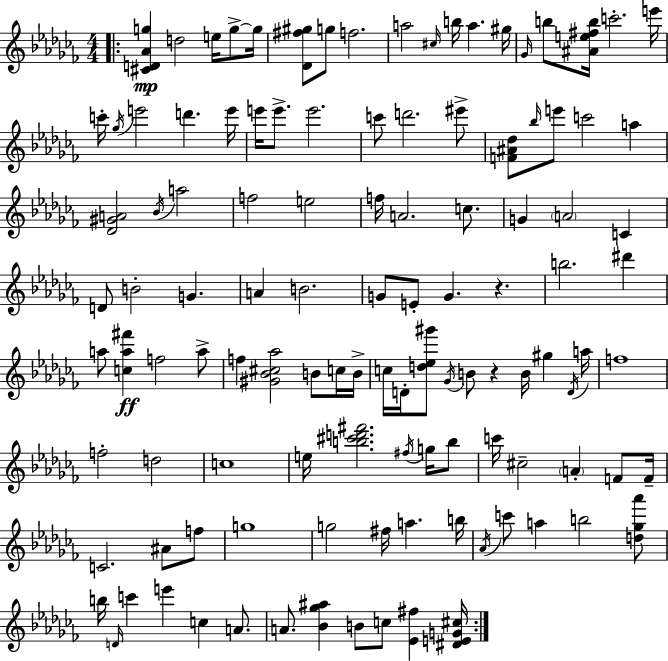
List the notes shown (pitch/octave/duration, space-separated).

[C#4,D4,Ab4,G5]/q D5/h E5/s G5/e G5/s [Db4,F#5,G#5]/e G5/e F5/h. A5/h {C#5/s} B5/s A5/q. G#5/s {Gb4/s} B5/e [A#4,E5,F#5,B5]/s C6/h. E6/s C6/s {Gb5/s} E6/h D6/q. E6/s E6/s E6/e. E6/h. C6/e D6/h. E#6/e [F4,A#4,Db5]/e {Bb5/s} E6/e C6/h A5/q [Db4,G#4,A4]/h {Bb4/s} A5/h F5/h E5/h F5/s A4/h. C5/e. G4/q A4/h C4/q D4/e B4/h G4/q. A4/q B4/h. G4/e E4/e G4/q. R/q. B5/h. D#6/q A5/e [C5,A5,F#6]/q F5/h A5/e F5/q [G#4,Bb4,C#5,Ab5]/h B4/e C5/s B4/s C5/s D4/s [D5,Eb5,G#6]/e {Gb4/s} B4/e R/q B4/s G#5/q {D4/s} A5/s F5/w F5/h D5/h C5/w E5/s [B5,C#6,D6,F#6]/h. {F#5/s} G5/s B5/e C6/s C#5/h A4/q F4/e F4/s C4/h. A#4/e F5/e G5/w G5/h F#5/s A5/q. B5/s {Ab4/s} C6/e A5/q B5/h [D5,Gb5,Ab6]/e B5/s {D4/s} C6/q E6/q C5/q A4/e. A4/e. [Bb4,Gb5,A#5]/q B4/e C5/e [Eb4,F#5]/q [D#4,E4,G4,C#5]/s